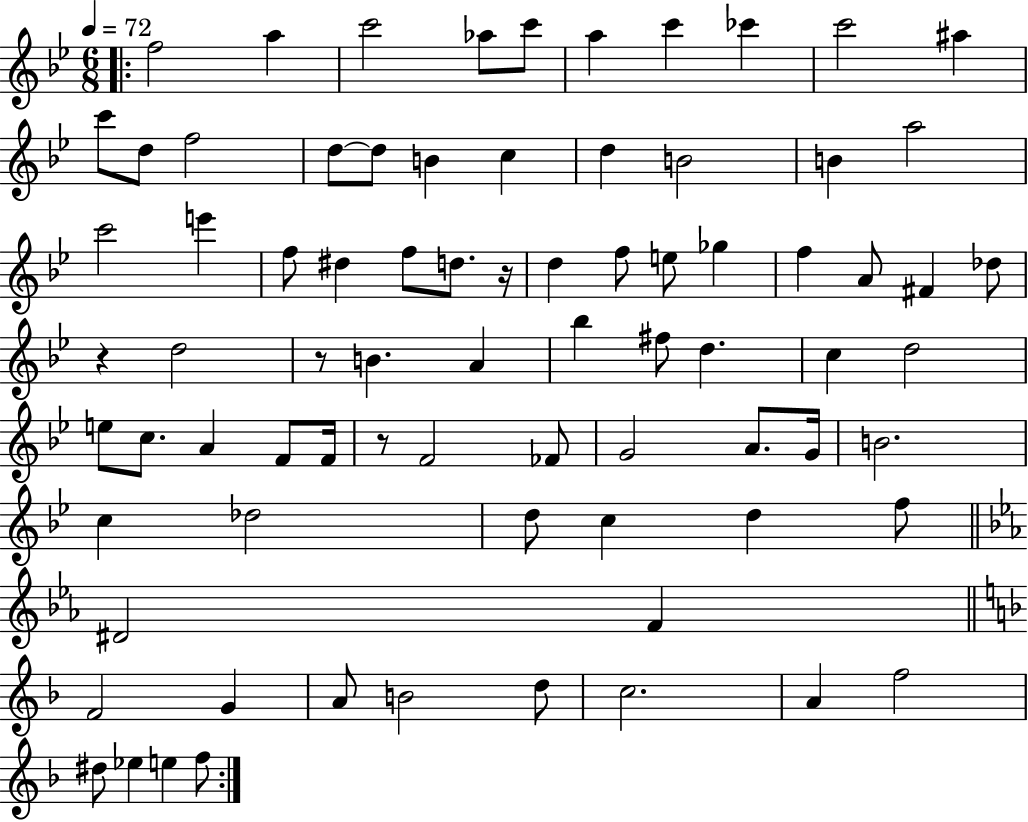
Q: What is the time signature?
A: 6/8